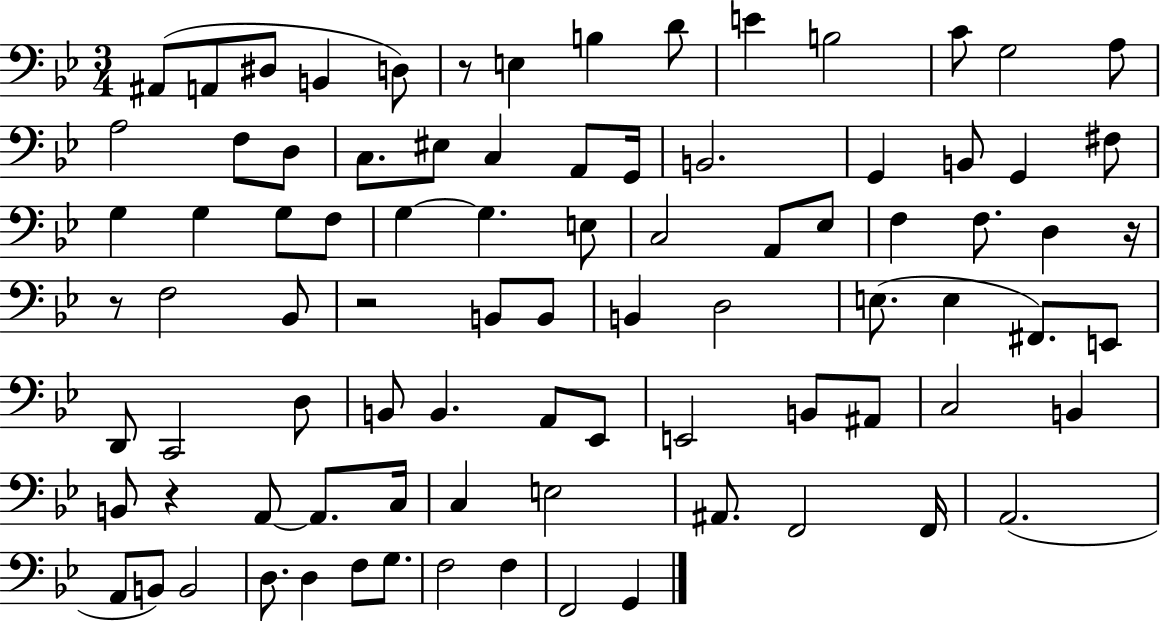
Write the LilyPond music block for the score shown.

{
  \clef bass
  \numericTimeSignature
  \time 3/4
  \key bes \major
  ais,8( a,8 dis8 b,4 d8) | r8 e4 b4 d'8 | e'4 b2 | c'8 g2 a8 | \break a2 f8 d8 | c8. eis8 c4 a,8 g,16 | b,2. | g,4 b,8 g,4 fis8 | \break g4 g4 g8 f8 | g4~ g4. e8 | c2 a,8 ees8 | f4 f8. d4 r16 | \break r8 f2 bes,8 | r2 b,8 b,8 | b,4 d2 | e8.( e4 fis,8.) e,8 | \break d,8 c,2 d8 | b,8 b,4. a,8 ees,8 | e,2 b,8 ais,8 | c2 b,4 | \break b,8 r4 a,8~ a,8. c16 | c4 e2 | ais,8. f,2 f,16 | a,2.( | \break a,8 b,8) b,2 | d8. d4 f8 g8. | f2 f4 | f,2 g,4 | \break \bar "|."
}